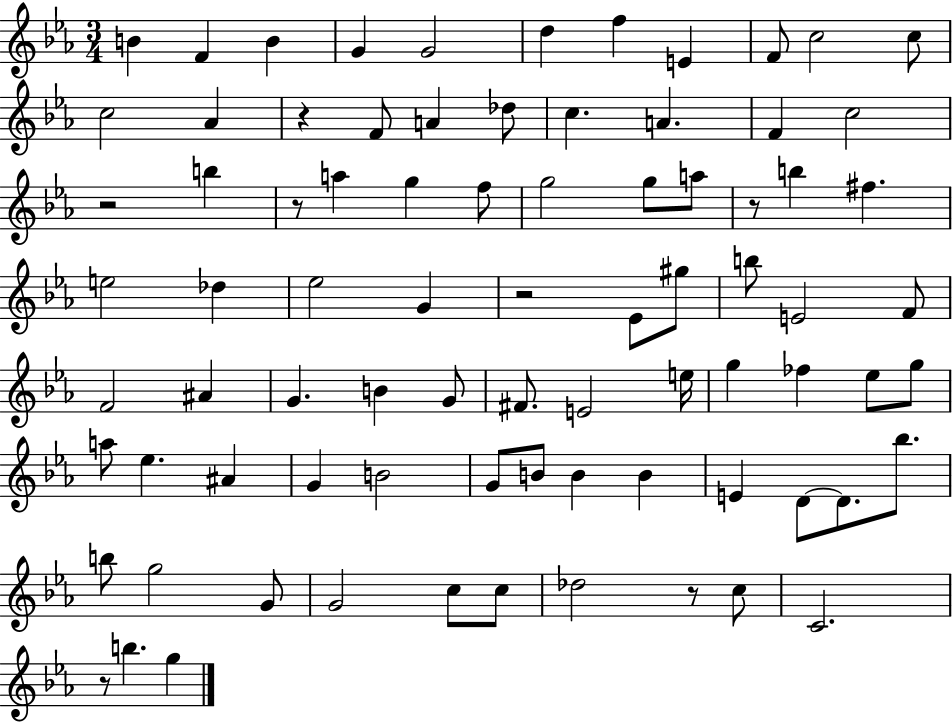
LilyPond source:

{
  \clef treble
  \numericTimeSignature
  \time 3/4
  \key ees \major
  b'4 f'4 b'4 | g'4 g'2 | d''4 f''4 e'4 | f'8 c''2 c''8 | \break c''2 aes'4 | r4 f'8 a'4 des''8 | c''4. a'4. | f'4 c''2 | \break r2 b''4 | r8 a''4 g''4 f''8 | g''2 g''8 a''8 | r8 b''4 fis''4. | \break e''2 des''4 | ees''2 g'4 | r2 ees'8 gis''8 | b''8 e'2 f'8 | \break f'2 ais'4 | g'4. b'4 g'8 | fis'8. e'2 e''16 | g''4 fes''4 ees''8 g''8 | \break a''8 ees''4. ais'4 | g'4 b'2 | g'8 b'8 b'4 b'4 | e'4 d'8~ d'8. bes''8. | \break b''8 g''2 g'8 | g'2 c''8 c''8 | des''2 r8 c''8 | c'2. | \break r8 b''4. g''4 | \bar "|."
}